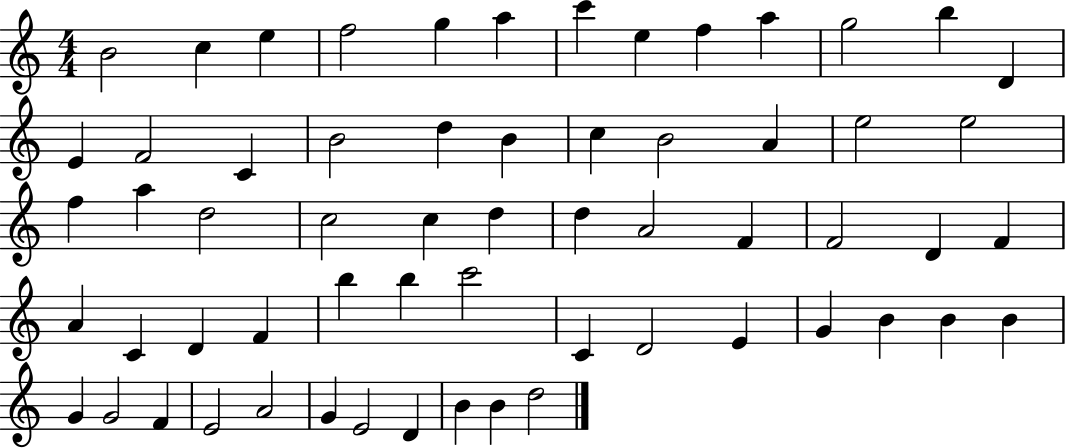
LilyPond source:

{
  \clef treble
  \numericTimeSignature
  \time 4/4
  \key c \major
  b'2 c''4 e''4 | f''2 g''4 a''4 | c'''4 e''4 f''4 a''4 | g''2 b''4 d'4 | \break e'4 f'2 c'4 | b'2 d''4 b'4 | c''4 b'2 a'4 | e''2 e''2 | \break f''4 a''4 d''2 | c''2 c''4 d''4 | d''4 a'2 f'4 | f'2 d'4 f'4 | \break a'4 c'4 d'4 f'4 | b''4 b''4 c'''2 | c'4 d'2 e'4 | g'4 b'4 b'4 b'4 | \break g'4 g'2 f'4 | e'2 a'2 | g'4 e'2 d'4 | b'4 b'4 d''2 | \break \bar "|."
}